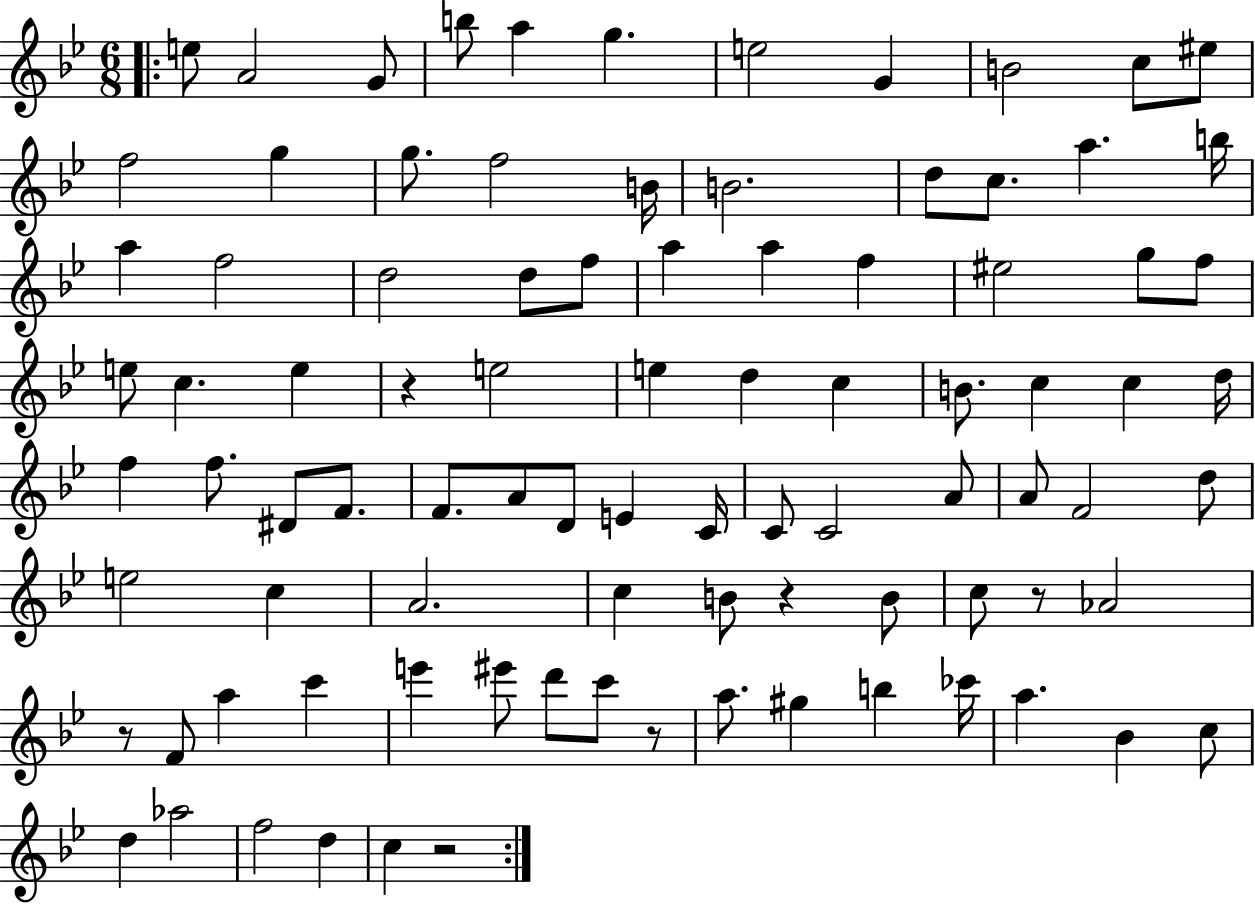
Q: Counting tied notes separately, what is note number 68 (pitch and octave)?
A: A5